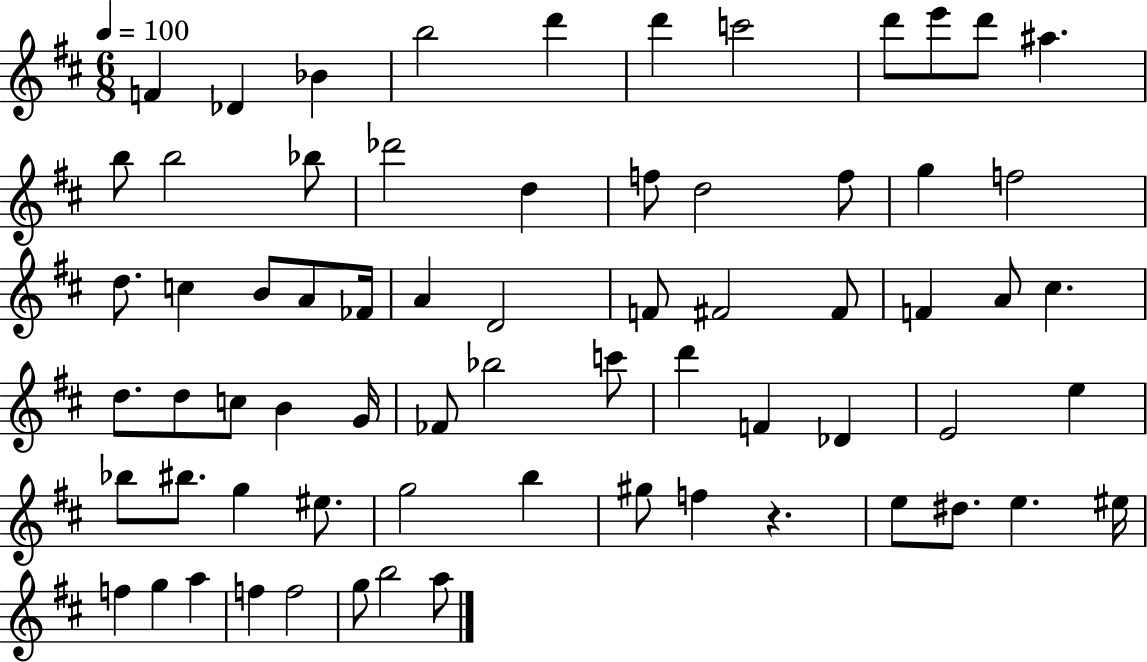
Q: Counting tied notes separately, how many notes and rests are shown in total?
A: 68